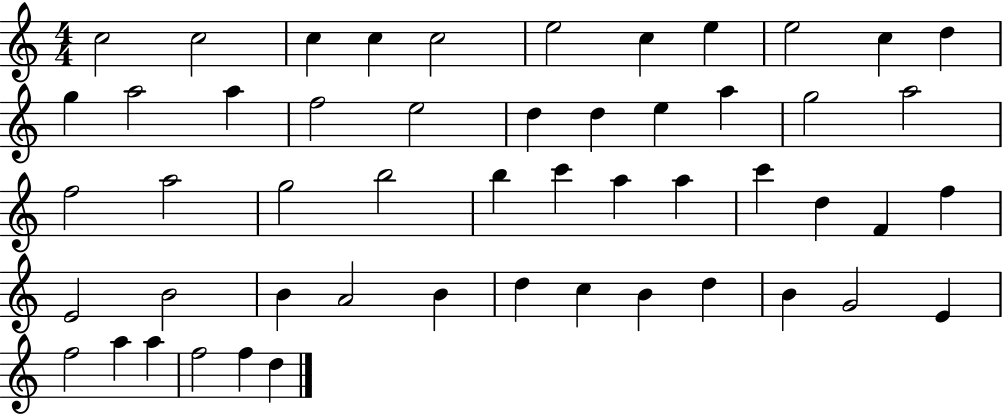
X:1
T:
M:4/4
L:1/8
K:C
c4 c4 | c2 c2 c4 | e4 c2 e2 | e4 c2 d2 |
g2 a4 a2 | f4 e4 | d2 d2 e2 a2 | g4 a4 |
f4 a4 | g4 b4 | b2 c'2 a2 a2 | c'2 d2 F2 f2 |
E4 B4 | B2 A4 B2 | d2 c2 B2 d2 | B2 G4 E2 |
f4 a2 a2 | f4 f2 d2 |]